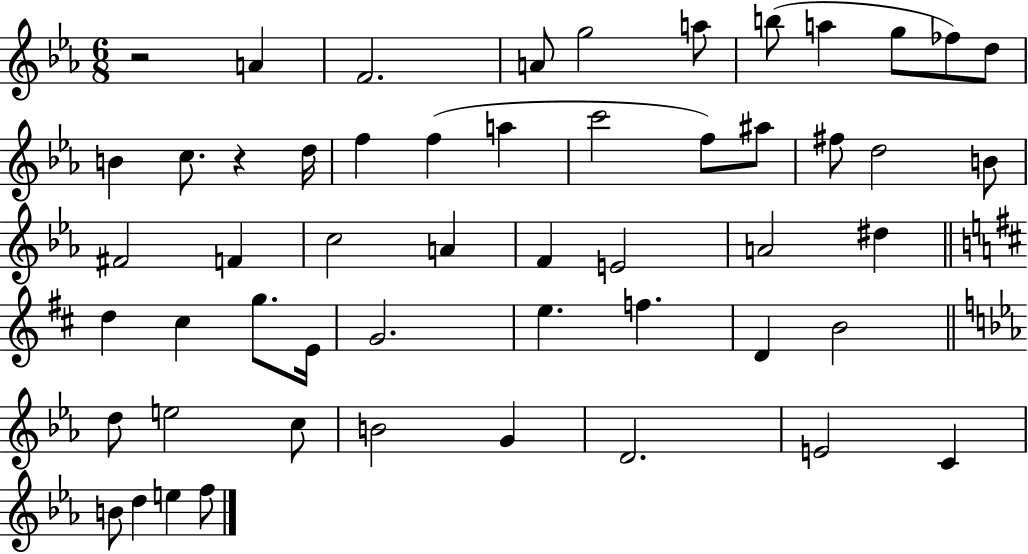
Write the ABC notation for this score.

X:1
T:
M:6/8
L:1/8
K:Eb
z4 =A2 | F6 | =A g4 =a | (=b =a2 g _f) d |
=B2 c3/2 z2 d/2 | f2 (f2 =a2 | c'4 f) ^a | ^f d4 =B |
^F4 =F2 | c4 =A2 | F2 =E4 | =A4 ^d2 ||
K:D
d2 c2 g3/2 E/2 | G6 | e3 =f3 | D2 B4 ||
K:Eb
d =e4 c | =B4 G2 | D6 | =E4 C2 |
=B d2 =e2 f |]